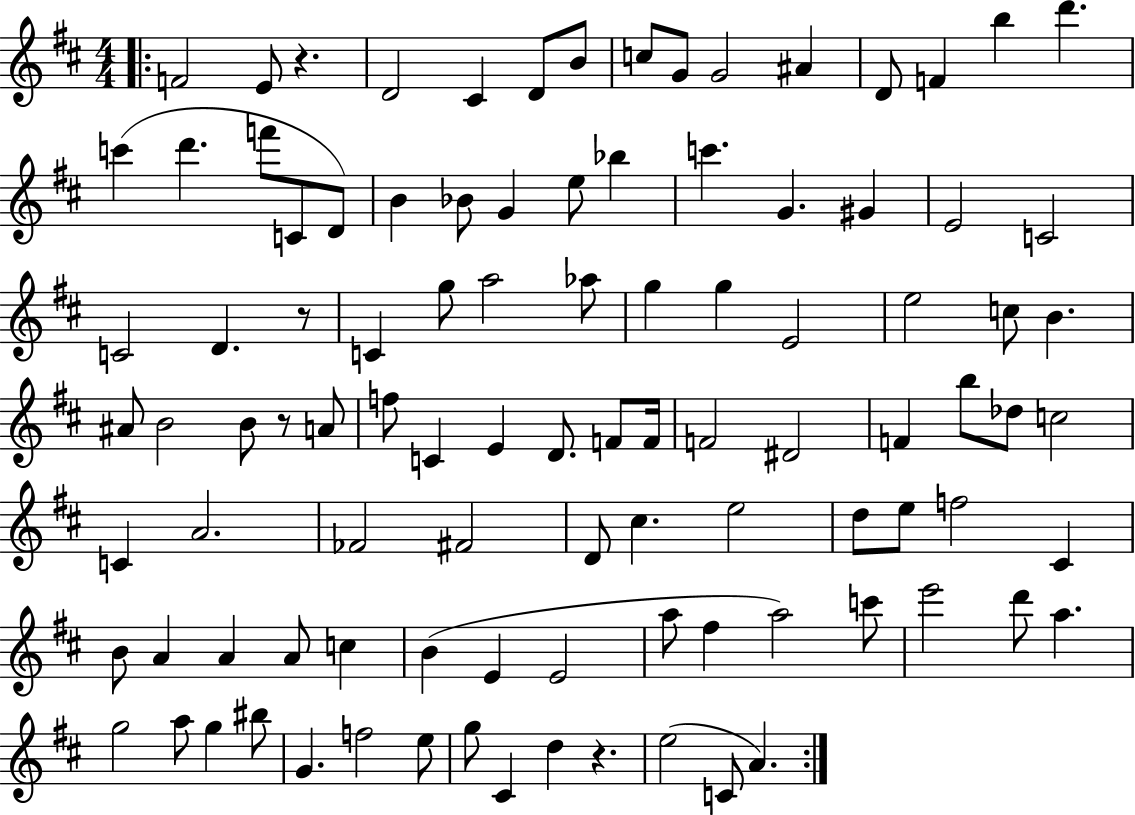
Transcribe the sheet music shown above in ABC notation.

X:1
T:
M:4/4
L:1/8
K:D
|: =F4 E z3 | D4 C2 D B | =c G G4 ^A2 | D =F2 b2 d'3 |
(=c'2 d'3 =f' =C D) | B2 _B G2 e _b2 | =c'3 G3 ^G2 | E4 =C4 |
=C4 D3 z | =C2 g a4 _a | g2 g2 E4 | e4 =c B3 |
^A B4 B z =A | =f =C2 E2 D3/2 =F =F/2 | =F4 ^D4 | =F2 b _d =c4 |
=C2 A6 | _F4 ^F4 | D c3 e4 | d e =f4 C2 |
B A2 A2 A =c2 | (B2 E2 E4 | a f2 a4) =c' | e'4 d' a3 |
g4 a g2 ^b | G3 =f4 e | g C2 d2 z3 | (e4 =C A3) :|